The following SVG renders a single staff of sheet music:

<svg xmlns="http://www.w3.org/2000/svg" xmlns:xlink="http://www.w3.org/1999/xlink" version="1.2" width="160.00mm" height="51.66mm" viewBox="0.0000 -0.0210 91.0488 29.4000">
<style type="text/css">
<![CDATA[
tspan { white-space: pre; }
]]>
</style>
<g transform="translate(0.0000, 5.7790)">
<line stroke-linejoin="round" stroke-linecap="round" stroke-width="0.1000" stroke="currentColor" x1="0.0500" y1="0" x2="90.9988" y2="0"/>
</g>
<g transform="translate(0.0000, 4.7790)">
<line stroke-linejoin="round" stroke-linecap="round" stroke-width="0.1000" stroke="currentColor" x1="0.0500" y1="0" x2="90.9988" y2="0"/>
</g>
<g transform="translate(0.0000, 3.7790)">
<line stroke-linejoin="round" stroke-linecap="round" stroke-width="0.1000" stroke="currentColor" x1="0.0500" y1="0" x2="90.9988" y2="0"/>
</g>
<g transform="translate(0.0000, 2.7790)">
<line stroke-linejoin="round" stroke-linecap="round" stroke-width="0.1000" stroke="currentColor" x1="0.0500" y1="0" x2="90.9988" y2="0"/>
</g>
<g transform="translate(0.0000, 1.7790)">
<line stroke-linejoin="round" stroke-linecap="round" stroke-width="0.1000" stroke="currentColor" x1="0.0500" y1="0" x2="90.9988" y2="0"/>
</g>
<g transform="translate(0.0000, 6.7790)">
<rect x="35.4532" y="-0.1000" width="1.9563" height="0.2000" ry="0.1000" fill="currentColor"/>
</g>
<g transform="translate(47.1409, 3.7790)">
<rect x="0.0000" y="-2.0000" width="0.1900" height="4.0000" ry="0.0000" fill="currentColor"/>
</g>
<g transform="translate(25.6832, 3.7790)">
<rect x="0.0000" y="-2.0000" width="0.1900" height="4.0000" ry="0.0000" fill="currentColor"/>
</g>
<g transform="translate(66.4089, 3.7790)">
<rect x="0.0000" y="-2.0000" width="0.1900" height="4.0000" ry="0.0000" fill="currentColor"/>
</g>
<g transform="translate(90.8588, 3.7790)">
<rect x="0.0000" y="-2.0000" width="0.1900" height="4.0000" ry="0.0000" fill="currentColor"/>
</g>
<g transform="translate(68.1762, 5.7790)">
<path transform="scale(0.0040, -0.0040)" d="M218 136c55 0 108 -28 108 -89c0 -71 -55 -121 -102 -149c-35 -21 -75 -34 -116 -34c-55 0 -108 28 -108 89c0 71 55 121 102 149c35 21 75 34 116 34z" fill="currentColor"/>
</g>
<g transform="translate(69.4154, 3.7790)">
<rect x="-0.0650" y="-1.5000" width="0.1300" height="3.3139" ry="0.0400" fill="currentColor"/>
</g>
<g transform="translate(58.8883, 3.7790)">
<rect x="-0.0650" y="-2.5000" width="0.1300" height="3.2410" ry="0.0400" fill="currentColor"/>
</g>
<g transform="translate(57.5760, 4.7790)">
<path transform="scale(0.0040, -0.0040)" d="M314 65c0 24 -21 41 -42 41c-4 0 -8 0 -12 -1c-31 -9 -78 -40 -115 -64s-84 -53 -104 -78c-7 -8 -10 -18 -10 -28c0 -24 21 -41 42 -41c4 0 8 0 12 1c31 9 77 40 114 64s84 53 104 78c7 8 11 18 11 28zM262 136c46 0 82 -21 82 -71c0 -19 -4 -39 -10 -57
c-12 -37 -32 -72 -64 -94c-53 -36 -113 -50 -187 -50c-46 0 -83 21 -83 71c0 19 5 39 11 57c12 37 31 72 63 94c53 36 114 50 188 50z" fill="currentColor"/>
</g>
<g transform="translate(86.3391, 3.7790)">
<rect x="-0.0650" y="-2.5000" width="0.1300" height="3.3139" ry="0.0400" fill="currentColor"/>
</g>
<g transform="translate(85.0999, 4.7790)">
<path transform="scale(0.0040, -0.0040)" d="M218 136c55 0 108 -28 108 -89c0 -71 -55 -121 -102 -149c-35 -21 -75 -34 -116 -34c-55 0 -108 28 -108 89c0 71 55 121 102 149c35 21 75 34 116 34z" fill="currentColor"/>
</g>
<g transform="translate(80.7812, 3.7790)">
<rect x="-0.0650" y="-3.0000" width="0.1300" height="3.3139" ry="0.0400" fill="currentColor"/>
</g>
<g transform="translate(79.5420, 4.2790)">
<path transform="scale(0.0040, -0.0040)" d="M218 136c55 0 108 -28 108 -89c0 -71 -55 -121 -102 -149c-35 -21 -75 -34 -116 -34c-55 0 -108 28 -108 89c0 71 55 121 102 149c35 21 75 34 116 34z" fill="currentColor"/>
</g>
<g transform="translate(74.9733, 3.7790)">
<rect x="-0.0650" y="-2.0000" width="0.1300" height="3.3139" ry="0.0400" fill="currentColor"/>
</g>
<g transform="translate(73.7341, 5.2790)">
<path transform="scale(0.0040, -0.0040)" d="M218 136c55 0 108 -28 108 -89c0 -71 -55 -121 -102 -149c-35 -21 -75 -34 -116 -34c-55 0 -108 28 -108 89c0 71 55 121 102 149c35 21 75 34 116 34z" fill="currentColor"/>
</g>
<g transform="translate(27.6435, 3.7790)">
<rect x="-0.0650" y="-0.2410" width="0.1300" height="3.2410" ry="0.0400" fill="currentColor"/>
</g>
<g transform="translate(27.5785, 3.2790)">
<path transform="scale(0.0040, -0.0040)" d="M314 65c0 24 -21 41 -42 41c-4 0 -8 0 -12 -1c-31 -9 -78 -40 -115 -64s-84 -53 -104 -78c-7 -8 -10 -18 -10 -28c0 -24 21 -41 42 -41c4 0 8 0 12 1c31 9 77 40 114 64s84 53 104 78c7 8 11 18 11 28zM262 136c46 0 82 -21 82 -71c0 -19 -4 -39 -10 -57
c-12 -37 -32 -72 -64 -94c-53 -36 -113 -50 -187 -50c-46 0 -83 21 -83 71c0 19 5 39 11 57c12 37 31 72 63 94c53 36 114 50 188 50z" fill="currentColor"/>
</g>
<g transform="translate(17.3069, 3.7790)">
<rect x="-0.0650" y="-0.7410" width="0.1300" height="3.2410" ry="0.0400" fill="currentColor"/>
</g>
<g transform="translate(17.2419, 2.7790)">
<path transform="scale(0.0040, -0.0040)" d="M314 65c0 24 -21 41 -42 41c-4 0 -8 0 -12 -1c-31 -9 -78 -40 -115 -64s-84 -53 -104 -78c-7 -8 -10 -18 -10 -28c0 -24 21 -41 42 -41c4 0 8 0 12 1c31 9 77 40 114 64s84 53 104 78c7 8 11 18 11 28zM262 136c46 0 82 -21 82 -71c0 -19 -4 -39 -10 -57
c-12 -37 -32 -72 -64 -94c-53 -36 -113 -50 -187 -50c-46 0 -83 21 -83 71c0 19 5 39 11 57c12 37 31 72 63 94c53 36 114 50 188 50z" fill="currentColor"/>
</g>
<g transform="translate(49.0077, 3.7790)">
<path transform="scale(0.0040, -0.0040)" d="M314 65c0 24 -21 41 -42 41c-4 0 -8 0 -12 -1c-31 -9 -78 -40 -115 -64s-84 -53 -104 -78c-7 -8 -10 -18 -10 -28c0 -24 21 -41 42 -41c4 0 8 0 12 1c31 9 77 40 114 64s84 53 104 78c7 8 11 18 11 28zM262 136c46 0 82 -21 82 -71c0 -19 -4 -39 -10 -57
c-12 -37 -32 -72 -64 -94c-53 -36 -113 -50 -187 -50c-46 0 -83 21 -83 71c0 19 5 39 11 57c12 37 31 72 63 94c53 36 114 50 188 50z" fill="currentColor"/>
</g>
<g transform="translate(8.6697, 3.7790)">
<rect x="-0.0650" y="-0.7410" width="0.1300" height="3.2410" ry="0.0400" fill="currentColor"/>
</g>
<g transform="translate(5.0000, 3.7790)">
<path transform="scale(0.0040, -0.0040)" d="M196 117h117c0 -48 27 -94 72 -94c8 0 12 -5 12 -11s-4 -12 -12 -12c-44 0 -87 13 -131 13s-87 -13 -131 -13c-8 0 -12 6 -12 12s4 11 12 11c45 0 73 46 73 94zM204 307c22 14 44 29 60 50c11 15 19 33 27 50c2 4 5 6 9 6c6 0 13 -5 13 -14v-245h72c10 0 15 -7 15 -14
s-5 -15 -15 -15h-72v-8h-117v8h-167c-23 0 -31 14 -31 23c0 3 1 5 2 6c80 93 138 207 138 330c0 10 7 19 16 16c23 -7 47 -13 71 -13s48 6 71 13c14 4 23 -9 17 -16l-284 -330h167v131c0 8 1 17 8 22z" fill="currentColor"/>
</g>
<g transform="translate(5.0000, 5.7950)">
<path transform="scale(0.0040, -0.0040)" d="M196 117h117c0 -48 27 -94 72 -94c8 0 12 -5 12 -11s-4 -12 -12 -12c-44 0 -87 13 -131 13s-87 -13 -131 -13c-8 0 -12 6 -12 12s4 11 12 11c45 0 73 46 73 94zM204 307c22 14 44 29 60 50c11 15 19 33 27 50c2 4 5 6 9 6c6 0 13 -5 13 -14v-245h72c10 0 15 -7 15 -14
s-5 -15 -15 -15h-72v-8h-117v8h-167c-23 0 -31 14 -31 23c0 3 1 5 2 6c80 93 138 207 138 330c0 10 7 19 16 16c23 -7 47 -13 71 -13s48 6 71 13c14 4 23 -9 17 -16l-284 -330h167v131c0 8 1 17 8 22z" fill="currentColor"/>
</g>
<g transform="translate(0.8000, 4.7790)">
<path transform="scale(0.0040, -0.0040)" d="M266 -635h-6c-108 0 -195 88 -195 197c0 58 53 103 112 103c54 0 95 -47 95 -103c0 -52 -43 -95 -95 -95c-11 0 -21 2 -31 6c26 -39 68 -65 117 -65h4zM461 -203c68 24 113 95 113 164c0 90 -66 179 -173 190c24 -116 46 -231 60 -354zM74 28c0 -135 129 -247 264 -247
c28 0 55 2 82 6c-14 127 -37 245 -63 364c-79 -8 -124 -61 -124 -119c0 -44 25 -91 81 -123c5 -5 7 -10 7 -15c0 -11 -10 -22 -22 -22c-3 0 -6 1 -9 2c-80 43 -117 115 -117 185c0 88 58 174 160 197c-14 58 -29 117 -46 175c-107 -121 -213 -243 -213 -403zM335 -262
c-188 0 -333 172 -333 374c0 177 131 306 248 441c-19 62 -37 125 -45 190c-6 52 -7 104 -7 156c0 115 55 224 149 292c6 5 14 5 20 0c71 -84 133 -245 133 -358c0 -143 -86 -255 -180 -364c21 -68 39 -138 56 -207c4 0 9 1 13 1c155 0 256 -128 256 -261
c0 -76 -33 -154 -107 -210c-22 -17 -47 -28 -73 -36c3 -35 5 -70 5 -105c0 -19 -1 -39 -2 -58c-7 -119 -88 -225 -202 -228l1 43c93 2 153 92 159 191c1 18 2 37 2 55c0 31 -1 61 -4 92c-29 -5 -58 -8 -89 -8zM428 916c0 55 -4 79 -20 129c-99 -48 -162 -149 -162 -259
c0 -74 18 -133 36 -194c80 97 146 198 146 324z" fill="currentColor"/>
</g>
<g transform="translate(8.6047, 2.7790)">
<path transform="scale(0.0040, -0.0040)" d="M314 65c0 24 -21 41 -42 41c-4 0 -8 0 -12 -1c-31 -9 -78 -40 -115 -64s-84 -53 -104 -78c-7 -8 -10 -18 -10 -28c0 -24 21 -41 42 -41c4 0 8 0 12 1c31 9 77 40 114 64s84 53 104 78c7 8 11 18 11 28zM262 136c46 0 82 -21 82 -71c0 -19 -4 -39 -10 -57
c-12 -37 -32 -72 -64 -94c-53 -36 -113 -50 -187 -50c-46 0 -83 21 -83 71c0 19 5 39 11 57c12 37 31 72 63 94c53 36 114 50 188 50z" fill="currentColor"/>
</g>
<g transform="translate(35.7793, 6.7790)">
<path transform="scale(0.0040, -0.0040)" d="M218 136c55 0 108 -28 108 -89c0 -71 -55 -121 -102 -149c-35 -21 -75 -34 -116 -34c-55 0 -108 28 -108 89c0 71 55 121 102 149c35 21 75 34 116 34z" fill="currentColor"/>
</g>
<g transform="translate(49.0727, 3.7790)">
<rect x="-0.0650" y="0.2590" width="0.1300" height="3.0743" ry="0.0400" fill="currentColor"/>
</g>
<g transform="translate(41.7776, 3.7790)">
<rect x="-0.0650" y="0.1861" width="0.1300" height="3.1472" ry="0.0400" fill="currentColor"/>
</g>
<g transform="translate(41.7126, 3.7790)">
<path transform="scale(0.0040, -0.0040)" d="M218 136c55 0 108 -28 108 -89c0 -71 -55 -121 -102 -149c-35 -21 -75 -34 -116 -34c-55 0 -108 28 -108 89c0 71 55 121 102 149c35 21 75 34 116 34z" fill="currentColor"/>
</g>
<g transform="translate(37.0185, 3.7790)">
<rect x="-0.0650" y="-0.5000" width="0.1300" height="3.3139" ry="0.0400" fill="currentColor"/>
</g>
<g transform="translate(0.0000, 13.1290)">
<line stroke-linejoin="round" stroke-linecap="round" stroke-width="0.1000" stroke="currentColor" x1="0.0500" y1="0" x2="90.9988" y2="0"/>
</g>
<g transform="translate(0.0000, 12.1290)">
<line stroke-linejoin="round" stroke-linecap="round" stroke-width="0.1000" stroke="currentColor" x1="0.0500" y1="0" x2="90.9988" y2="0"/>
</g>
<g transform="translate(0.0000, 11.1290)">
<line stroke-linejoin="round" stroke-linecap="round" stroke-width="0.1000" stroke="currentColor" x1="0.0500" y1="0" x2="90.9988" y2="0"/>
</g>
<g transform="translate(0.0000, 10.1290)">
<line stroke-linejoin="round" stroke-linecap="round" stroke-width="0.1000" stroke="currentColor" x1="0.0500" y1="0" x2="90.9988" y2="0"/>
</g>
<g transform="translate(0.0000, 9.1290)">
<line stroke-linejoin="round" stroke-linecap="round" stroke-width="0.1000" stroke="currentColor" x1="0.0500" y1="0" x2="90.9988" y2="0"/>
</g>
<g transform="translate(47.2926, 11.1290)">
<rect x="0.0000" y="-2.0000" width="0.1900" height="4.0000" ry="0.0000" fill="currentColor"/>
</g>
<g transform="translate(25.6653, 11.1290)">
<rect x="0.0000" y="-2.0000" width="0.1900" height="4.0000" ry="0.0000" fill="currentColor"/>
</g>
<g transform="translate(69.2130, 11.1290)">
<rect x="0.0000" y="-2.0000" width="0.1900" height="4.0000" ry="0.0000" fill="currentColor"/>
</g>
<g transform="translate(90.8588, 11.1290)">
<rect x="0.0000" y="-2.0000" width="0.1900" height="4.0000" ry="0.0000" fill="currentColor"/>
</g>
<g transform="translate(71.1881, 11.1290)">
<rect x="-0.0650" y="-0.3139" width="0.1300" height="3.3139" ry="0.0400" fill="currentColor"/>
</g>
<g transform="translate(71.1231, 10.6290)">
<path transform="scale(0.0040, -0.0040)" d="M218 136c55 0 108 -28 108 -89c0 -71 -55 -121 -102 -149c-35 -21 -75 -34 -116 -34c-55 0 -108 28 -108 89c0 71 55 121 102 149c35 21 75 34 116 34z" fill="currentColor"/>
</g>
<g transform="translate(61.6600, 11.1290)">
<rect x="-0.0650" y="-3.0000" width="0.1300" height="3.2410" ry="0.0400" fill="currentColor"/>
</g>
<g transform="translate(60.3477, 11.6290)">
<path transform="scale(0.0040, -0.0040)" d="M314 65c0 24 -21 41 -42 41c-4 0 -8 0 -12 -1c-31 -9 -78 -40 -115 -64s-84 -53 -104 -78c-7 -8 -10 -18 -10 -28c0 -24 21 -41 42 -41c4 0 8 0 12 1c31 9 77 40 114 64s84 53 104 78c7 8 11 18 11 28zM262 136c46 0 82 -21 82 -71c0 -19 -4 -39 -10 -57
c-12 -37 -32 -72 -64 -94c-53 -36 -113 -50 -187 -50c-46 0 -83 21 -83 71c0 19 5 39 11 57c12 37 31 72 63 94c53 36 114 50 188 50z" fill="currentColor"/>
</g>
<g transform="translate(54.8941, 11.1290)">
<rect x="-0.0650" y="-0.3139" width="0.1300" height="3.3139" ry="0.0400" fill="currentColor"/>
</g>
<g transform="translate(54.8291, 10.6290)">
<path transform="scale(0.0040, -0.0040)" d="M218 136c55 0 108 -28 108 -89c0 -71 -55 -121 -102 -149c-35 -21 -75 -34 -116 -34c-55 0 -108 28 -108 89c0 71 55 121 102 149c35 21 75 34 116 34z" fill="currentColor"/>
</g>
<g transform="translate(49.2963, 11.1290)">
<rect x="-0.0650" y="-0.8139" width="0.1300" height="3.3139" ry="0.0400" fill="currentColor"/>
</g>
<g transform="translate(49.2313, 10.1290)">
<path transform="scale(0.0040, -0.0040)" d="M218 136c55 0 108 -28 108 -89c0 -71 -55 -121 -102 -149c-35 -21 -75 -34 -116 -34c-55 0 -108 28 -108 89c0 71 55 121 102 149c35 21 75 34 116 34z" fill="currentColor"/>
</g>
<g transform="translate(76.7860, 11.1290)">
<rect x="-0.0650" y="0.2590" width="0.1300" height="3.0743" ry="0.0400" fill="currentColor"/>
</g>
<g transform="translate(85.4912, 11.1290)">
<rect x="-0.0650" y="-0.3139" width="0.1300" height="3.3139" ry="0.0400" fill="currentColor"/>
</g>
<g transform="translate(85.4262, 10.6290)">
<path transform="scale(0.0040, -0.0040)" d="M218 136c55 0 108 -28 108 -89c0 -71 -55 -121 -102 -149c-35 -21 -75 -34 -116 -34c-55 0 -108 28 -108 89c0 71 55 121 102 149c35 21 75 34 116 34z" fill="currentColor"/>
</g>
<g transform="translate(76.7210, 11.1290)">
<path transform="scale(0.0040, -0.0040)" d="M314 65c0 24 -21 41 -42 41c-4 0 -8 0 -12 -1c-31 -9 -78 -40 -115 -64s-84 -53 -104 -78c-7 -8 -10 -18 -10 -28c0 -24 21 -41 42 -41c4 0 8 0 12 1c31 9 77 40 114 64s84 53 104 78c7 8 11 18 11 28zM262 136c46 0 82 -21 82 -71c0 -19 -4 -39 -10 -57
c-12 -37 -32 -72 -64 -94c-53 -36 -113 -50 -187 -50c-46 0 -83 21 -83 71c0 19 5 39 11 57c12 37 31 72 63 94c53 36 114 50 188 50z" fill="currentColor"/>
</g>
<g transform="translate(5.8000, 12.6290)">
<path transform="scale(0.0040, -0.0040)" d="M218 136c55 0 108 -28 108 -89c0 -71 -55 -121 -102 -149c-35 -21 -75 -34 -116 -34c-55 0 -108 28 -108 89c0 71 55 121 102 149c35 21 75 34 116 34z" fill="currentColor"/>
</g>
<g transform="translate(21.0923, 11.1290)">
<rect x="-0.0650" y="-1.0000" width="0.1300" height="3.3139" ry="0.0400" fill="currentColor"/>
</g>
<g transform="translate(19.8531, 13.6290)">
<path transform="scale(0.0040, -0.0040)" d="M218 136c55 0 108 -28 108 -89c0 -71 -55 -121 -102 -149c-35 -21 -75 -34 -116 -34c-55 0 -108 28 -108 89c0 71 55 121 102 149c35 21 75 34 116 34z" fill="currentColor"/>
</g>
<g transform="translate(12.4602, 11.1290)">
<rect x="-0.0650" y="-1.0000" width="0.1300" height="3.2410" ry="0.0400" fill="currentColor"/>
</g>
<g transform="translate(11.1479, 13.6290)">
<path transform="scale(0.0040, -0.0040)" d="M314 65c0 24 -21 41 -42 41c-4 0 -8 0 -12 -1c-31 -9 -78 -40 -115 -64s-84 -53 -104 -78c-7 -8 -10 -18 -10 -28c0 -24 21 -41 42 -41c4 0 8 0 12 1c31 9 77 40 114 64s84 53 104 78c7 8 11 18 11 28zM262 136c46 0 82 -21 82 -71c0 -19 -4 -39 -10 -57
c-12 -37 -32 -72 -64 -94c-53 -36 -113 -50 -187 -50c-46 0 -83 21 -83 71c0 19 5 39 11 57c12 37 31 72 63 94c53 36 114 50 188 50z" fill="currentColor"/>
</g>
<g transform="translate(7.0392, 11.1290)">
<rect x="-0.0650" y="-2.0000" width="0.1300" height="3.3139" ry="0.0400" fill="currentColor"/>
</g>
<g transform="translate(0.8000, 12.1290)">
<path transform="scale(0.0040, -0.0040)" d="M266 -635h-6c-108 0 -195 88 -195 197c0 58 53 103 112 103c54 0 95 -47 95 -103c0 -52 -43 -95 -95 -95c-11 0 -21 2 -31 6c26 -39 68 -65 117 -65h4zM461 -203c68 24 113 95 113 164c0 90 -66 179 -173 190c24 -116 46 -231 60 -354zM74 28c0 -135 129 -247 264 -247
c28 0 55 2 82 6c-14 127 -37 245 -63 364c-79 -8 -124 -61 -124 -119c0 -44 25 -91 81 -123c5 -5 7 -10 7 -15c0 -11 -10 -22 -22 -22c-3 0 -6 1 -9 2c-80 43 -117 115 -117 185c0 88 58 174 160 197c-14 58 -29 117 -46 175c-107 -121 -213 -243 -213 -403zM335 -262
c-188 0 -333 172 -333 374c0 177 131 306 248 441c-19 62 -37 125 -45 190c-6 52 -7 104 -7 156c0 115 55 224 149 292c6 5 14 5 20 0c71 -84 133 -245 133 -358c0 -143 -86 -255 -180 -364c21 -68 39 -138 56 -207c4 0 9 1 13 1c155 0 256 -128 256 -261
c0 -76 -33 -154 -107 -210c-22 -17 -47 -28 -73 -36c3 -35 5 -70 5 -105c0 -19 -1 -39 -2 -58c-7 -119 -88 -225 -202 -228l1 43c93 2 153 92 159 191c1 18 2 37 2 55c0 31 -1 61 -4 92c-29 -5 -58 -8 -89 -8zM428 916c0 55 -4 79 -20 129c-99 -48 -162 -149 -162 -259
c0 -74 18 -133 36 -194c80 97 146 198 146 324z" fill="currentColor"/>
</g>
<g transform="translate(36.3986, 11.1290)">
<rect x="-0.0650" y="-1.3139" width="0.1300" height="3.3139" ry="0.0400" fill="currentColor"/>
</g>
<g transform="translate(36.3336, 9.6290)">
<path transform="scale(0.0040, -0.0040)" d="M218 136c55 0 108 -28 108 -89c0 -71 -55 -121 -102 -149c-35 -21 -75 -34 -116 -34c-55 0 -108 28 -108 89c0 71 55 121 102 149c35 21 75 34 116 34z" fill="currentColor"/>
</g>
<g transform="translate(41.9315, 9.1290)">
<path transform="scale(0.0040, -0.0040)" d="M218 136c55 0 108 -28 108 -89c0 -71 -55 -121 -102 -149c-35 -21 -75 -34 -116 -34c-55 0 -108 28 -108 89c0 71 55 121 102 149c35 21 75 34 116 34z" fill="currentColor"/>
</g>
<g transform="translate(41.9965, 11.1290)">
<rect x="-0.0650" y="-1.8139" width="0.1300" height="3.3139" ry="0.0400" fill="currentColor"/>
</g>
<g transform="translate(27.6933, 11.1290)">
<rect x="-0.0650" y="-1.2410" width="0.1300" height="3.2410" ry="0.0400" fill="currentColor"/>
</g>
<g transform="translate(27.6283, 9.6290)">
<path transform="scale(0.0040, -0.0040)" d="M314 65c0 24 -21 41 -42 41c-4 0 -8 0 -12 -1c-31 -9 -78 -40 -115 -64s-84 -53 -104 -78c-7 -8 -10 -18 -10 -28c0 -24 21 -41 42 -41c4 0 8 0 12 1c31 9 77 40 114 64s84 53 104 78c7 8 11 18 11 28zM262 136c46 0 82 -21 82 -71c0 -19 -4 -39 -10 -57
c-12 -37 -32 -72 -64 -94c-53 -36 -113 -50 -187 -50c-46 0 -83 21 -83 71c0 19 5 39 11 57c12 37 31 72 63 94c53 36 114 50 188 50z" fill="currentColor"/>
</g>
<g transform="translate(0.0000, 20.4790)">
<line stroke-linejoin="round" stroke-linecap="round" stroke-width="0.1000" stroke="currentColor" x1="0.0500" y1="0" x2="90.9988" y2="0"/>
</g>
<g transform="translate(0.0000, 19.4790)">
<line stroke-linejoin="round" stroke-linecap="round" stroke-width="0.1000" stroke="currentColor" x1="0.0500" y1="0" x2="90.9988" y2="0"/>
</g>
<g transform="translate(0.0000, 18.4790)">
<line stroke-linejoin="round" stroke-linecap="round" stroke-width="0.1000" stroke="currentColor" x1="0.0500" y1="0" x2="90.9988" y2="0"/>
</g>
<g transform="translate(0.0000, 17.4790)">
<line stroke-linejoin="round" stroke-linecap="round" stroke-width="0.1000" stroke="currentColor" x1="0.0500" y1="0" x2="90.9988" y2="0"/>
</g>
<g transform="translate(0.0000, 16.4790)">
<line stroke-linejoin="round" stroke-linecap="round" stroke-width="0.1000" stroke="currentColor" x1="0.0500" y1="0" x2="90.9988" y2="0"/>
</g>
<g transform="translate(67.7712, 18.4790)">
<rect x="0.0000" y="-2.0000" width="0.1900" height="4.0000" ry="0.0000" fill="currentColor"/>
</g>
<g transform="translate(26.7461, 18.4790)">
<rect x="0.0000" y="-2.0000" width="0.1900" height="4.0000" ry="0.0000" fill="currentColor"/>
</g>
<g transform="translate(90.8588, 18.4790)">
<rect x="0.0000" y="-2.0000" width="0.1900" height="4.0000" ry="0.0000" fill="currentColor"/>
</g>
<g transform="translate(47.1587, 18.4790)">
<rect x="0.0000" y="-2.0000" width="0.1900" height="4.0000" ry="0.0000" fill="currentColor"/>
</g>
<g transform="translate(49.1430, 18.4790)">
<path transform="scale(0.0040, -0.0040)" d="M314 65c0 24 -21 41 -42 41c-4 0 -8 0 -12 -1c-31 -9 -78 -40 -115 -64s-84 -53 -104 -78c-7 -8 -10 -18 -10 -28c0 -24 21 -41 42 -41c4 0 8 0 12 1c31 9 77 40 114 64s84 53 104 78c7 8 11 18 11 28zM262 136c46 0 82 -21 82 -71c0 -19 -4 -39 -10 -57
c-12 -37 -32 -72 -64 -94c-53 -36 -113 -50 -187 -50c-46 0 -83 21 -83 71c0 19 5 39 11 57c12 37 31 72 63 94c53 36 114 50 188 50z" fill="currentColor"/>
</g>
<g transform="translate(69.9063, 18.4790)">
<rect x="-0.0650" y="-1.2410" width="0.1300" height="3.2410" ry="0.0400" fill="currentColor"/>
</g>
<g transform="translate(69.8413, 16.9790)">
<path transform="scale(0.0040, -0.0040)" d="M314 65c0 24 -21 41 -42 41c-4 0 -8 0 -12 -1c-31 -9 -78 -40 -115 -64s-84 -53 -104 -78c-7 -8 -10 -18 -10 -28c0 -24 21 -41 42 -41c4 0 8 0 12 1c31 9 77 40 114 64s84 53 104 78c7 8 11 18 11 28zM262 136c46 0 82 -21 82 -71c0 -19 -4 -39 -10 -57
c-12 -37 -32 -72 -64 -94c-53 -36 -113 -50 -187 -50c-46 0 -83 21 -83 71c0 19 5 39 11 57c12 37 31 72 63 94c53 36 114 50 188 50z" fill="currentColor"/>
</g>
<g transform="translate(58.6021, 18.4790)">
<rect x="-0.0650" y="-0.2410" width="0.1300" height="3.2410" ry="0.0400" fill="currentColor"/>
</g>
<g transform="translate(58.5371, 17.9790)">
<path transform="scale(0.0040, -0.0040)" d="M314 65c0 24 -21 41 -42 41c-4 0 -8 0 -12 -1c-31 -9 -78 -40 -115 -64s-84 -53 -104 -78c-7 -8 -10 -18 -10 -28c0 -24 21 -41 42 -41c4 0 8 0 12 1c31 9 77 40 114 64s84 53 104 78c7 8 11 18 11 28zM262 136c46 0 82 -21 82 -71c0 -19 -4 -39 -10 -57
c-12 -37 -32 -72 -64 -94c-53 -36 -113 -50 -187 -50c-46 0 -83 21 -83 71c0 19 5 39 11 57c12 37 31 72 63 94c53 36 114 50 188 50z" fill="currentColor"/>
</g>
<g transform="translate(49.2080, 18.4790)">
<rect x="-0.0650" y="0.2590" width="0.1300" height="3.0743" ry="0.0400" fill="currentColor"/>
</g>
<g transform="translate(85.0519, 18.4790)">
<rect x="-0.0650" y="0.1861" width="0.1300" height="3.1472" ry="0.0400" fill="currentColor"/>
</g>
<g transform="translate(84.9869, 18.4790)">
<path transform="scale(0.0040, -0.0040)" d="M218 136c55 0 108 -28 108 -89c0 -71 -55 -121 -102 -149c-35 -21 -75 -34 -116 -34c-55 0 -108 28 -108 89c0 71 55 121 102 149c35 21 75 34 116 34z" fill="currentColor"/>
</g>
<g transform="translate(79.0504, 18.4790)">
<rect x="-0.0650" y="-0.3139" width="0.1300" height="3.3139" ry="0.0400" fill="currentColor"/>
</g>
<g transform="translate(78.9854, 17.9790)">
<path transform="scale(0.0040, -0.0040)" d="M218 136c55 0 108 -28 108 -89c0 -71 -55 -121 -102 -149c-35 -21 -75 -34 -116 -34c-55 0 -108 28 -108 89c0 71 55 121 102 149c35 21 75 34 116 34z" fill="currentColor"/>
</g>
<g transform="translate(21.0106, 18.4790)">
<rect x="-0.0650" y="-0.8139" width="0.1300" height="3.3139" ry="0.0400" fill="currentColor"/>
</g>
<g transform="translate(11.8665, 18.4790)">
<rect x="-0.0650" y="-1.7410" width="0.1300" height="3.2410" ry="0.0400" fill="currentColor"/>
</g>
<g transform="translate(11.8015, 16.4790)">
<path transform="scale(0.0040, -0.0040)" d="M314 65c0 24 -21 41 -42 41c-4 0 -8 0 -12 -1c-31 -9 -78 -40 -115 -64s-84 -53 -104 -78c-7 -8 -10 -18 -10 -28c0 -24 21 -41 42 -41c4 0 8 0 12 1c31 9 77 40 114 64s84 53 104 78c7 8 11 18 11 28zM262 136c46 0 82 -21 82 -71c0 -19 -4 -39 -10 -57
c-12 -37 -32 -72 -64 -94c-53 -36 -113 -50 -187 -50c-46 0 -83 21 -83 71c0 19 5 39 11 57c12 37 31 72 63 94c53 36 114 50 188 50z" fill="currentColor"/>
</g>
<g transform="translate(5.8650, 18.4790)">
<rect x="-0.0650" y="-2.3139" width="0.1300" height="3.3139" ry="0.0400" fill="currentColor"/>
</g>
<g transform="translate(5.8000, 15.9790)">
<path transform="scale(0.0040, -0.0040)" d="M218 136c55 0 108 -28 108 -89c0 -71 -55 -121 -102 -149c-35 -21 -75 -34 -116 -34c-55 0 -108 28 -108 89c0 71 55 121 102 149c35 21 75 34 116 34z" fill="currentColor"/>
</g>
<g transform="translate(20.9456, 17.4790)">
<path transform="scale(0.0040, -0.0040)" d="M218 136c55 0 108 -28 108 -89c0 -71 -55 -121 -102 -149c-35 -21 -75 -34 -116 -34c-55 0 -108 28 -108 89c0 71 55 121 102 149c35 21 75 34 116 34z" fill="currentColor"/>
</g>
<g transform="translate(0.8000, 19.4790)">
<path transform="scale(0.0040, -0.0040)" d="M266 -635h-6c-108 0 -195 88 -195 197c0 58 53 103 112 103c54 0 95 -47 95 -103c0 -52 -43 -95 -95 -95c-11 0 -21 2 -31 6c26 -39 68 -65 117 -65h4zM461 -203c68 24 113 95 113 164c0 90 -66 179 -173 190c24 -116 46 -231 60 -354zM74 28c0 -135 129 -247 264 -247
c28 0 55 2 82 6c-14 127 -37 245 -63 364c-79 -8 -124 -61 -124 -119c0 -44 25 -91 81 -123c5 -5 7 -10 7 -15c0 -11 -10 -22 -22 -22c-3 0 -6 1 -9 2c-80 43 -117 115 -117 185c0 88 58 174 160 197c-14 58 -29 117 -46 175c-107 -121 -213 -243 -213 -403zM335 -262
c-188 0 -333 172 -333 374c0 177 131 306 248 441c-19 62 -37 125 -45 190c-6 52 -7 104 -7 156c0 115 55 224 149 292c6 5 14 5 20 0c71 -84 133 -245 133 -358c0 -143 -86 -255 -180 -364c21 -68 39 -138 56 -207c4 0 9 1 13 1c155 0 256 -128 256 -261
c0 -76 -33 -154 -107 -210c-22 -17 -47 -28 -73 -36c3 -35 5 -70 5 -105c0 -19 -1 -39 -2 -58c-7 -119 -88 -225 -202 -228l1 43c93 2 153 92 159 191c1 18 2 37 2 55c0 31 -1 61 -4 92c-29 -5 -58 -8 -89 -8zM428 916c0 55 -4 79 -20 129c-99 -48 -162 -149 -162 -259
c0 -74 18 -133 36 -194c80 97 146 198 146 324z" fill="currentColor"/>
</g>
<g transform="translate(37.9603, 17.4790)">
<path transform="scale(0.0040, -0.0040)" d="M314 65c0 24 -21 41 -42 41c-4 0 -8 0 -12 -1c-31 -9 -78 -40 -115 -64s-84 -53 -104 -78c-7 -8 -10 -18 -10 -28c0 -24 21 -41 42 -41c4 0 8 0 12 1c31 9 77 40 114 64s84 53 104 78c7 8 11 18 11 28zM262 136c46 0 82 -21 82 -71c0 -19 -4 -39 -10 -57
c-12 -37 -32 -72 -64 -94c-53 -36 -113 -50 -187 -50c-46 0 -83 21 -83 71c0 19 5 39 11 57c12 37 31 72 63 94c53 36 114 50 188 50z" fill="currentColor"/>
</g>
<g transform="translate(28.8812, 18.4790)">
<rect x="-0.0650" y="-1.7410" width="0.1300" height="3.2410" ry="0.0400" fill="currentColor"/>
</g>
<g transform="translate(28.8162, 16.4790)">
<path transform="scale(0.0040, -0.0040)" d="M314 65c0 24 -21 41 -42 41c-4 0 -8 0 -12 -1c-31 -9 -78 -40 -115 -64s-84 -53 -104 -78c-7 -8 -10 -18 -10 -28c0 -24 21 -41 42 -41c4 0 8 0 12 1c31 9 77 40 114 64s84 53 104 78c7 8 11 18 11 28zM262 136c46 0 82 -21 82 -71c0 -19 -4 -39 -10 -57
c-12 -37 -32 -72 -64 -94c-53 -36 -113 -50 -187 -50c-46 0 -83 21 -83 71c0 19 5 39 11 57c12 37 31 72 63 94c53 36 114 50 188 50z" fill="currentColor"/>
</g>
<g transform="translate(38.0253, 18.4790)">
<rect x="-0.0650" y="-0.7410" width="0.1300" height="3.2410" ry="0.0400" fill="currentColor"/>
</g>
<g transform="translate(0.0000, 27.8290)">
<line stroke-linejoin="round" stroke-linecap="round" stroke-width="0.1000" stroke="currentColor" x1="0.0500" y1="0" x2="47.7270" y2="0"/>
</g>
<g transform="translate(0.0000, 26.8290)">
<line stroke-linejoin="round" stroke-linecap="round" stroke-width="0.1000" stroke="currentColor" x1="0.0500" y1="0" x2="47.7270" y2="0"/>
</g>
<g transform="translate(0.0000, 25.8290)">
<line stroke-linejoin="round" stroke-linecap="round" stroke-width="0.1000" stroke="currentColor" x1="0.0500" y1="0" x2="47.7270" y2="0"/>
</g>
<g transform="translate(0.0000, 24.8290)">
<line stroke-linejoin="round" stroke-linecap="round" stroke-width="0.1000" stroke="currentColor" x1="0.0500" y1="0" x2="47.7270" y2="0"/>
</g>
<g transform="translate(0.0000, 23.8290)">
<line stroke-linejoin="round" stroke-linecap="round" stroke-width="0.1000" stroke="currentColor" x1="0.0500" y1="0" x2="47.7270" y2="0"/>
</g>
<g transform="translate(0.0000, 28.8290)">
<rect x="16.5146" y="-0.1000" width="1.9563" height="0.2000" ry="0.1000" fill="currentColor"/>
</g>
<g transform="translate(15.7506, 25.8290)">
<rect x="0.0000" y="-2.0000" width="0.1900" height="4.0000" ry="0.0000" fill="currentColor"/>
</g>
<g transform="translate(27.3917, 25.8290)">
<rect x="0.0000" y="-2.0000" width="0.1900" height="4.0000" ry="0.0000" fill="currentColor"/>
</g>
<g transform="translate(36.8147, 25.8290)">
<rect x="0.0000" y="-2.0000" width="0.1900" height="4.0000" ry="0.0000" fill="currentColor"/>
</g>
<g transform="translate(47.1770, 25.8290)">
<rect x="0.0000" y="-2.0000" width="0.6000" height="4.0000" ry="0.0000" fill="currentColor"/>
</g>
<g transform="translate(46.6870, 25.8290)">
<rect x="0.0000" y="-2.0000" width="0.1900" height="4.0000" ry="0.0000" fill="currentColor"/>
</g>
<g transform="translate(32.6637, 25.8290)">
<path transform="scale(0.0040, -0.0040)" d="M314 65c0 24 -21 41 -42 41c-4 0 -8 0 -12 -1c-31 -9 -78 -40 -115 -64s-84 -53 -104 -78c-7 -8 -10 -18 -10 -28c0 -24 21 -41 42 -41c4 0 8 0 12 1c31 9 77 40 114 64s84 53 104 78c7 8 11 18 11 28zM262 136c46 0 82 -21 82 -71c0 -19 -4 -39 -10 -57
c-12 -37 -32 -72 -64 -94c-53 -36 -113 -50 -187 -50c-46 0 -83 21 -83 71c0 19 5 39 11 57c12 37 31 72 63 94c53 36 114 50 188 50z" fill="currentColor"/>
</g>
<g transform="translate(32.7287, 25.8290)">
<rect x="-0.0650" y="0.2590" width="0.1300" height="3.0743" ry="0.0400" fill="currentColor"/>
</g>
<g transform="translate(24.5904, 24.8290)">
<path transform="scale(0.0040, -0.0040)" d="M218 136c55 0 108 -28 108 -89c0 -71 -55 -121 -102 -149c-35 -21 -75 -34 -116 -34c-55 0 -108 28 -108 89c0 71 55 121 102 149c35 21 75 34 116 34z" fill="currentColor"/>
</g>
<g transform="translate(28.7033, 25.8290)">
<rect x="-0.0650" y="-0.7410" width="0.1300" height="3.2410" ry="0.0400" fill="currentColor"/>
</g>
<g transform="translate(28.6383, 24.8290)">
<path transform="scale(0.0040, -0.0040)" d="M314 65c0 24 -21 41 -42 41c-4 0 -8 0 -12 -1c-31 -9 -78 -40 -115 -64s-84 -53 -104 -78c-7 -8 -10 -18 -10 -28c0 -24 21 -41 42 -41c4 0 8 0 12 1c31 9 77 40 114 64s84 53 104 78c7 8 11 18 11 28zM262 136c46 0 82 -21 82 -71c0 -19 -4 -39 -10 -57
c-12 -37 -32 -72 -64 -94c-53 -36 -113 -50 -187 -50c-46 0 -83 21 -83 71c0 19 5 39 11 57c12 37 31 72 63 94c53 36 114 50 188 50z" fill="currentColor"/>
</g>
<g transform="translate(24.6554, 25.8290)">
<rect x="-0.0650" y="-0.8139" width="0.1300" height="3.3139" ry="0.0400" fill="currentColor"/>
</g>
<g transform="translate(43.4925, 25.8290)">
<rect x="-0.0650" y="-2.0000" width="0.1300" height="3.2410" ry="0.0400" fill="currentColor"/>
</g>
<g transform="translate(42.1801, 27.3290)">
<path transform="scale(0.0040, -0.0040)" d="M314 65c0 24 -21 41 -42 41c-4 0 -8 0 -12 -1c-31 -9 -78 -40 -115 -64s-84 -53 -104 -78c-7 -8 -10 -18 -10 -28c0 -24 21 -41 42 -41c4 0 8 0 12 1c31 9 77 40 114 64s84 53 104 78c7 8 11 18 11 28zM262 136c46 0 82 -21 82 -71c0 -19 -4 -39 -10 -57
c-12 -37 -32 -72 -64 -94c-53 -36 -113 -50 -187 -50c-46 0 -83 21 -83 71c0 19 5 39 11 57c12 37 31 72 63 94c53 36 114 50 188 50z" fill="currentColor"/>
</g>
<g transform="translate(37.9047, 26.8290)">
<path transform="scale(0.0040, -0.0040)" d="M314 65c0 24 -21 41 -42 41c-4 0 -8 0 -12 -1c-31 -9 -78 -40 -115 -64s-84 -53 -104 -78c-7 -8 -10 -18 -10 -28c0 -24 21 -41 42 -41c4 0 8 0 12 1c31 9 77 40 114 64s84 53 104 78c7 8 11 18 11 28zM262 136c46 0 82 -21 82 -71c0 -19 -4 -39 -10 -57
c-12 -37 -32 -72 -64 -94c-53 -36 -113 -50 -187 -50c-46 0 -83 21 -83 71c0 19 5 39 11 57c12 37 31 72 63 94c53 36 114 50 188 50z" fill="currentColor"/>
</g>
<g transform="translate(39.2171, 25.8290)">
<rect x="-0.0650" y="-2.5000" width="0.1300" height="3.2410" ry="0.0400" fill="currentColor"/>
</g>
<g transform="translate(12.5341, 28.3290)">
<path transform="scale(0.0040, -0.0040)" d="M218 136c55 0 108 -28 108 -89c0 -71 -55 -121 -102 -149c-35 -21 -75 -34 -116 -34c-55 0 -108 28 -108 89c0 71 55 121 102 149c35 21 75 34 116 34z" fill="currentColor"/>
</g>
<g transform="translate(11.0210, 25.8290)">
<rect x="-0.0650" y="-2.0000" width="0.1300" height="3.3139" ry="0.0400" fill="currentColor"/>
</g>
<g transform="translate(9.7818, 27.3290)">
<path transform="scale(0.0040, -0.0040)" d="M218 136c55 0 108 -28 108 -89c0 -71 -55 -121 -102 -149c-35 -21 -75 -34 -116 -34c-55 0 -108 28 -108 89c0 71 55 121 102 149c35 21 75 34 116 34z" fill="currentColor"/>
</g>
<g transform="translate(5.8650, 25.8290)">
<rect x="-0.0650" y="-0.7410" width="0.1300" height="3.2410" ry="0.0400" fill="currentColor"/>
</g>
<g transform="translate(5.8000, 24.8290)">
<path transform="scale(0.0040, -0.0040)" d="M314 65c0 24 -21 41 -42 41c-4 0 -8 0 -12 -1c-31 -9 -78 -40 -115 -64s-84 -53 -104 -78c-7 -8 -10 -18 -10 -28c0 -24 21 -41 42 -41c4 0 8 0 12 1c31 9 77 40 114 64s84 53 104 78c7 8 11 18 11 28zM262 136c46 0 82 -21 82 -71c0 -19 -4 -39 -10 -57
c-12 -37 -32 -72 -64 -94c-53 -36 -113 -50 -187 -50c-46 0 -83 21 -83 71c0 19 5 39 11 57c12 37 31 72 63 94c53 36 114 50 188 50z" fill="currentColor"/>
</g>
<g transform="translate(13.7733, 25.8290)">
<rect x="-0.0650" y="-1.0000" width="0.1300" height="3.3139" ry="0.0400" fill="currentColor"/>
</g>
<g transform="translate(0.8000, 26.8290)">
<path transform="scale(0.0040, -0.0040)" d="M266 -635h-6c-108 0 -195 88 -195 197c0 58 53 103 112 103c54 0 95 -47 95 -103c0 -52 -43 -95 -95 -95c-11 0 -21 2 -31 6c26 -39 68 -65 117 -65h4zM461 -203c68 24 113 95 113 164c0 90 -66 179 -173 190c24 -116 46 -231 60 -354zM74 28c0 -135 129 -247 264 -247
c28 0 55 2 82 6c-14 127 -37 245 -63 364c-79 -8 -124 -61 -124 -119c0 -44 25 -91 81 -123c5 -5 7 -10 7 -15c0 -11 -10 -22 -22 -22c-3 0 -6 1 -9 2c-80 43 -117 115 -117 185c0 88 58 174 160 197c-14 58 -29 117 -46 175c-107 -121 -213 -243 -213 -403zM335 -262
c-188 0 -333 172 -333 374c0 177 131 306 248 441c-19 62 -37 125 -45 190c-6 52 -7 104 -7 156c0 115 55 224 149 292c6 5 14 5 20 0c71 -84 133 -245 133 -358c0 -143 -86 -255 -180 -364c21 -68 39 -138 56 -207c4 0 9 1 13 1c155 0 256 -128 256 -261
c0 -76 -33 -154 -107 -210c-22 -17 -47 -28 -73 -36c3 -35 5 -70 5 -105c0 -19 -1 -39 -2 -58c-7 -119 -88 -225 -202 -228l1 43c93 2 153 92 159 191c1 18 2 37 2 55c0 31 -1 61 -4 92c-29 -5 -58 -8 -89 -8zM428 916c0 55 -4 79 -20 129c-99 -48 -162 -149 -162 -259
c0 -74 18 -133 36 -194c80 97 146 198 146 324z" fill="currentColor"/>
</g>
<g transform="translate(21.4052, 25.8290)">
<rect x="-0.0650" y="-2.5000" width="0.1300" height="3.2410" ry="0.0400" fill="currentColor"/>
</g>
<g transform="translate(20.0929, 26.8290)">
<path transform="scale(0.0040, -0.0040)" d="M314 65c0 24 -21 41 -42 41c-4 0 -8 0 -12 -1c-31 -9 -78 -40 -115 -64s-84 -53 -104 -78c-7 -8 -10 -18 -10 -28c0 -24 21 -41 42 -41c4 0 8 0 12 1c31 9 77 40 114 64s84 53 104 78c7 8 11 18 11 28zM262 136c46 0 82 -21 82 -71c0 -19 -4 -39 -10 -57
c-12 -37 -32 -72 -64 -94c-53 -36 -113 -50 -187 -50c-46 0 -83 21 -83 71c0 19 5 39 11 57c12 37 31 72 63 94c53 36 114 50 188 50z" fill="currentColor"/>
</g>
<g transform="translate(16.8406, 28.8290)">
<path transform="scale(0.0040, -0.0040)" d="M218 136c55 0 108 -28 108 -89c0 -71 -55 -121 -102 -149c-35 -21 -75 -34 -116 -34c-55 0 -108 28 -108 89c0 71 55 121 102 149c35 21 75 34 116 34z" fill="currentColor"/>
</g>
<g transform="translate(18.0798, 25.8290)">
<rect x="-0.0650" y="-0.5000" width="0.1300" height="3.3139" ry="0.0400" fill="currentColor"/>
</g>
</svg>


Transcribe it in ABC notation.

X:1
T:
M:4/4
L:1/8
K:C
d4 d4 | c4 C2 B2 | B4 G4 | E2 F2 A2 G2 |
F2 D4 D2 | e4 e2 f2 | d2 c2 A4 | c2 B4 c2 |
g2 f4 d2 | f4 d4 | B4 c4 | e4 c2 B2 |
d4 F2 D2 | C2 G4 d2 | d4 B4 | G4 F4 |]